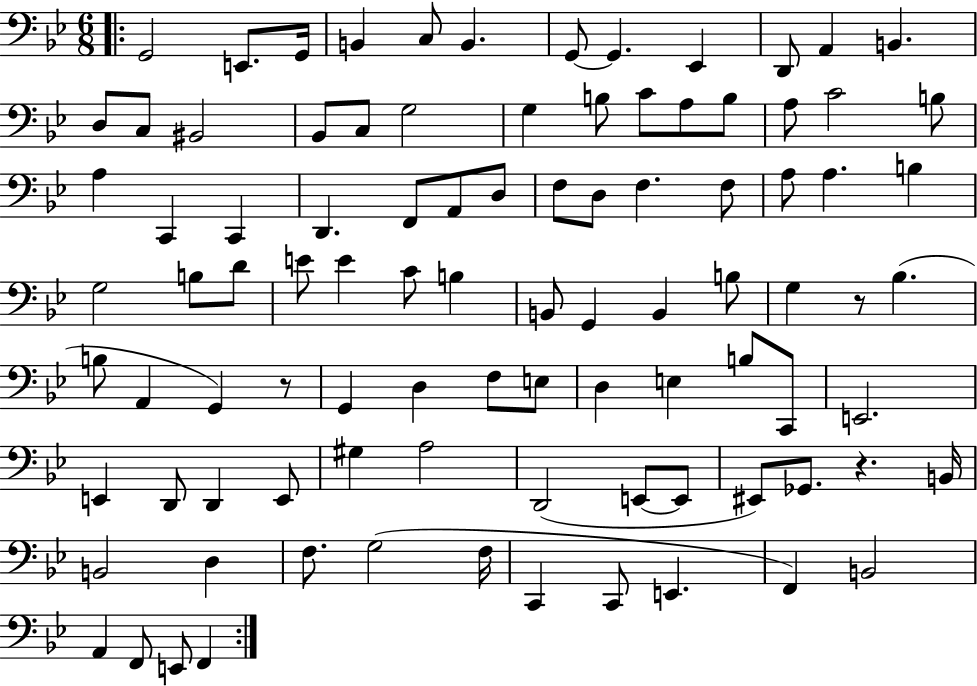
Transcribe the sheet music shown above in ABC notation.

X:1
T:
M:6/8
L:1/8
K:Bb clef=bass
|: G,,4 =E,,3/2 G,,/2 | =B,,2 C, =B,,3 | G,,- G,,3 E,,2 | D,, A,,2 =B,,3 |
D, C, ^B,,4 | B,, C, G,4 | G,2 =B, C A, =B, | A, C4 =B, |
A,2 C,,2 C,,2 | D,,3 F,, A,, D, | F, D, F,3 F, | A, A,3 =B,2 |
G,4 =B, D | =E =E2 C =B,2 | =B,, G,,2 =B,,2 =B, | G,2 z (B,3 |
=B, A,,2 G,,2) z | G,,2 D,2 F, =E, | D,2 =E,2 =B, C,, | =E,,6 |
=E,,2 D,, D,,2 =E,, | ^G,2 A,4 | (D,,4 =E,,- =E,, | ^E,,) _G,,3/2 z3 =B,,/2 |
=B,,4 D,2 | F,3/2 (G,4 F,/2 | C,,2 C,, =E,,3 | F,,2) =B,,4 |
A,,2 F,, =E,, F,,2 :|